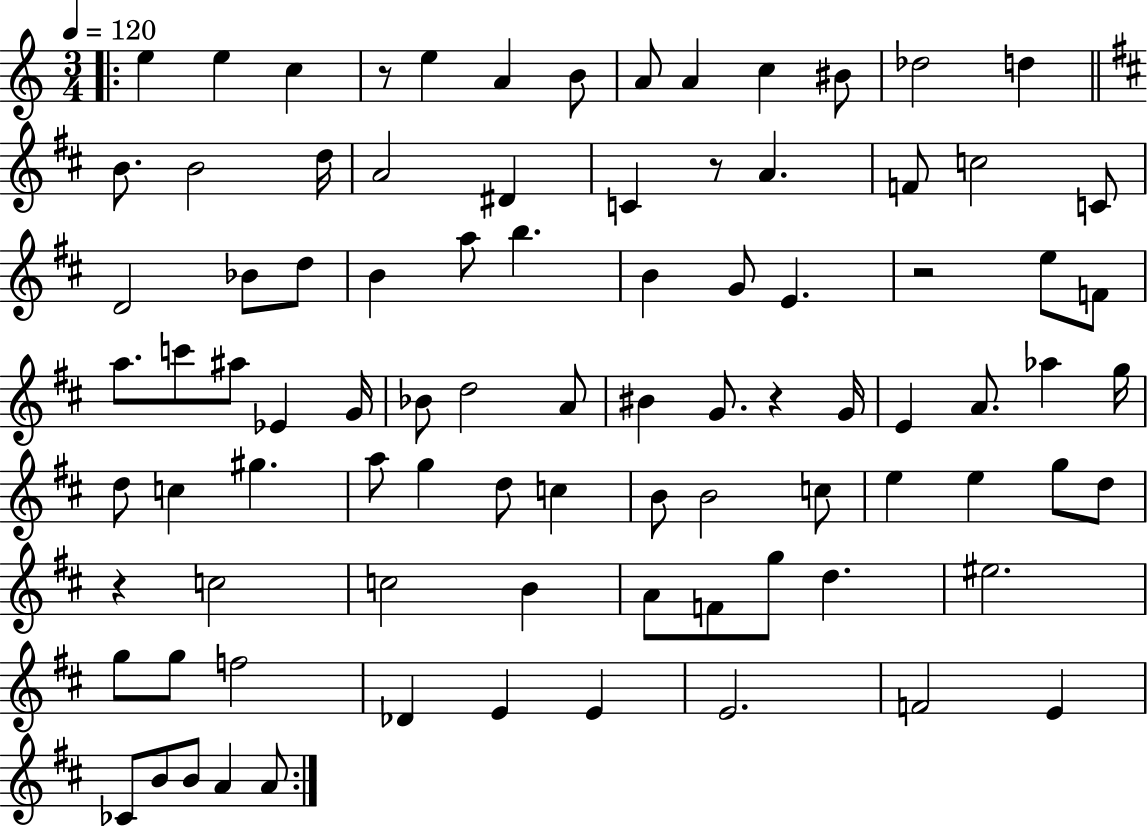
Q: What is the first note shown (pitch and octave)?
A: E5